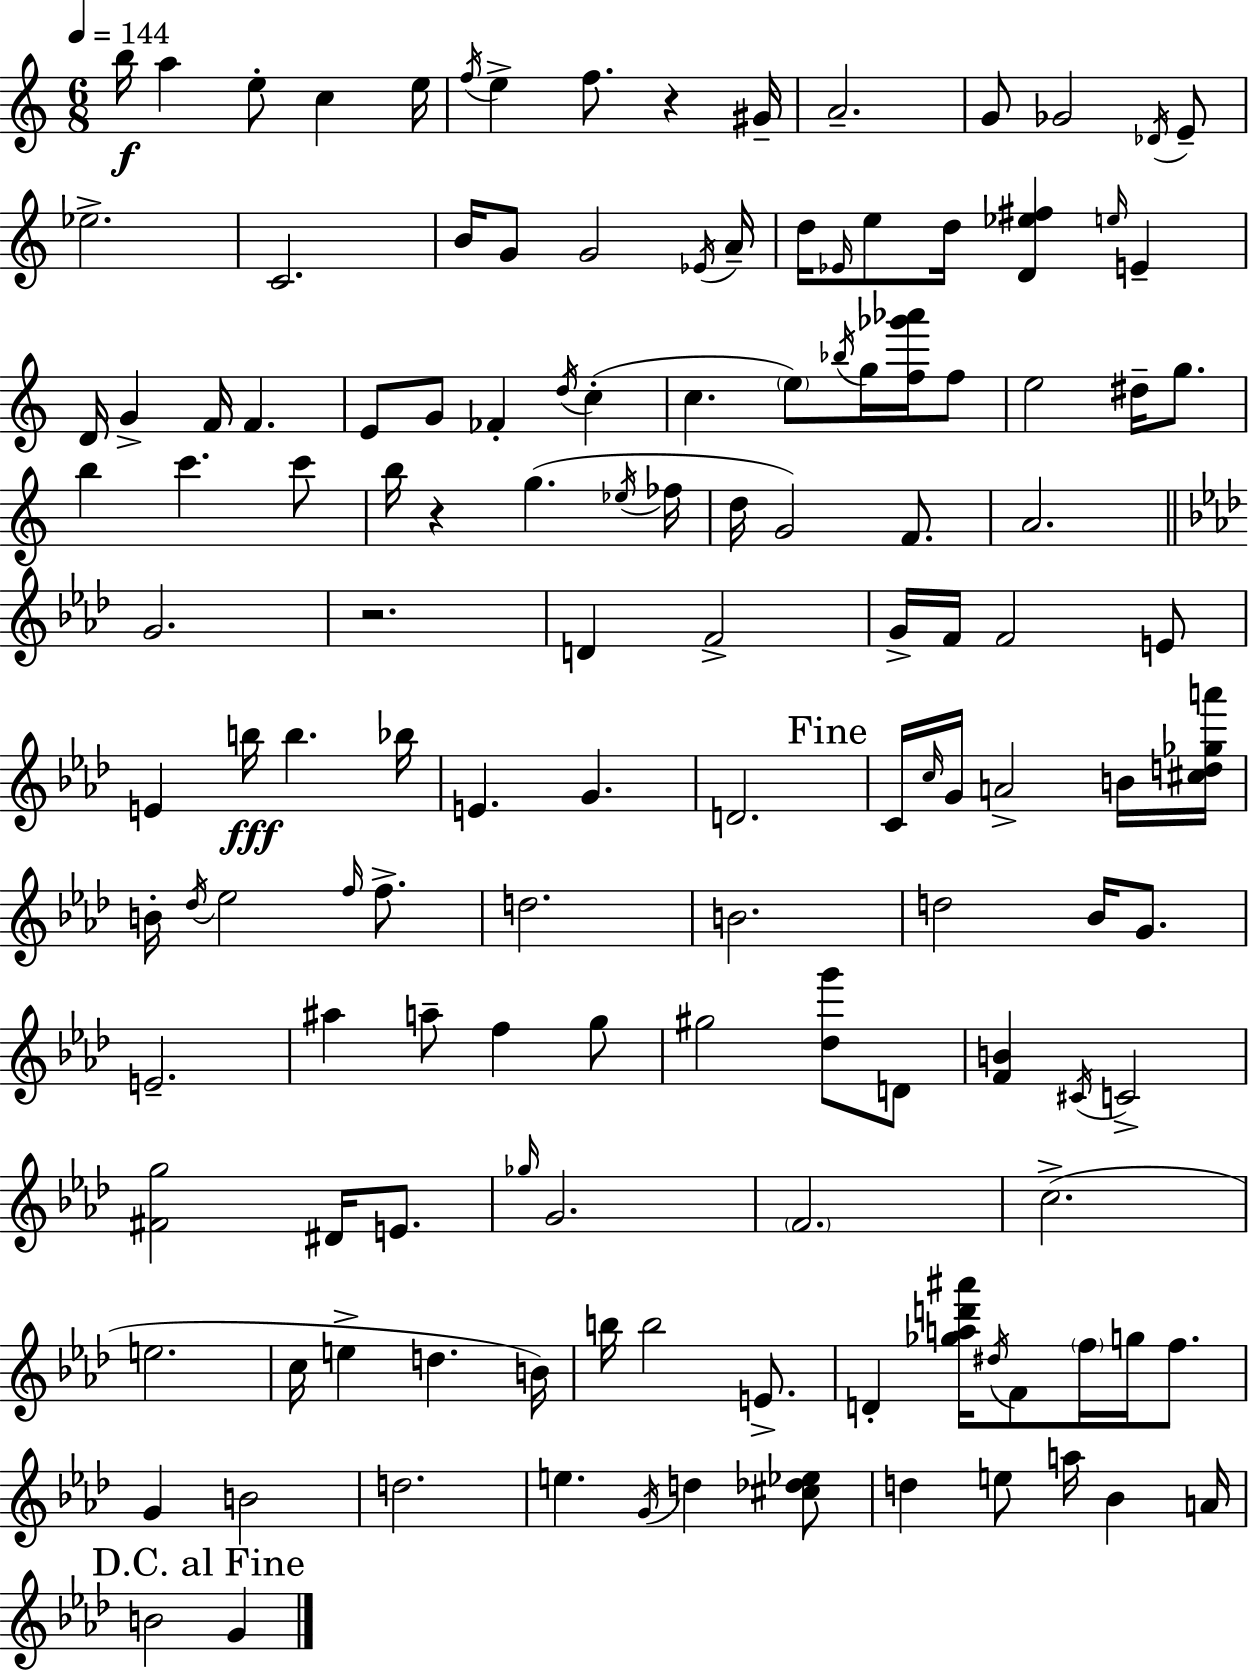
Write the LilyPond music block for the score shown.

{
  \clef treble
  \numericTimeSignature
  \time 6/8
  \key c \major
  \tempo 4 = 144
  b''16\f a''4 e''8-. c''4 e''16 | \acciaccatura { f''16 } e''4-> f''8. r4 gis'16-- | a'2.-- | g'8 ges'2 \acciaccatura { des'16 } e'8-- | \break ees''2.-> | c'2. | b'16 g'8 g'2 \acciaccatura { ees'16 } a'16-- | d''16 \grace { ees'16 } e''8 d''16 <d' ees'' fis''>4 \grace { e''16 } e'4-- | \break d'16 g'4-> f'16 f'4. | e'8 g'8 fes'4-. \acciaccatura { d''16 }( c''4-. | c''4. \parenthesize e''8) \acciaccatura { bes''16 } g''16 <f'' ges''' aes'''>16 f''8 | e''2 dis''16-- g''8. | \break b''4 c'''4. c'''8 | b''16 r4 g''4.( \acciaccatura { ees''16 } fes''16 | d''16 g'2) f'8. | a'2. | \break \bar "||" \break \key aes \major g'2. | r2. | d'4 f'2-> | g'16-> f'16 f'2 e'8 | \break e'4 b''16\fff b''4. bes''16 | e'4. g'4. | d'2. | \once \override Score.RehearsalMark.break-visibility = #begin-of-line-invisible \once \override Score.RehearsalMark.self-alignment-X = #RIGHT \mark "Fine" c'16 \grace { c''16 } g'16 a'2-> b'16 <cis'' d'' ges'' a'''>16 | \break b'16-. \acciaccatura { des''16 } ees''2 \grace { f''16 } f''8.-> | d''2. | b'2. | d''2 bes'16 g'8. | \break e'2.-- | ais''4 a''8-- f''4 g''8 | gis''2 <des'' g'''>8 d'8 | <f' b'>4 \acciaccatura { cis'16 } c'2-> | \break <fis' g''>2 dis'16 e'8. | \grace { ges''16 } g'2. | \parenthesize f'2. | c''2.->( | \break e''2. | c''16 e''4-> d''4. b'16) | b''16 b''2 e'8.-> | d'4-. <ges'' a'' d''' ais'''>16 \acciaccatura { dis''16 } f'8 \parenthesize f''16 g''16 f''8. | \break g'4 b'2 | d''2. | e''4. \acciaccatura { g'16 } d''4 <cis'' des'' ees''>8 | d''4 e''8 a''16 bes'4 a'16 | \break b'2 g'4 | \once \override Score.RehearsalMark.break-visibility = #begin-of-line-invisible \once \override Score.RehearsalMark.self-alignment-X = #RIGHT \mark "D.C. al Fine" \bar "|."
}